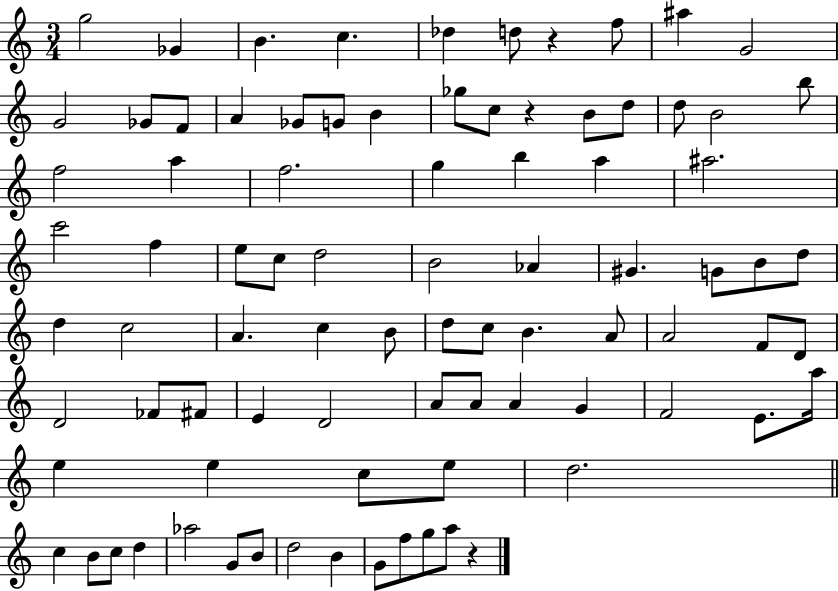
G5/h Gb4/q B4/q. C5/q. Db5/q D5/e R/q F5/e A#5/q G4/h G4/h Gb4/e F4/e A4/q Gb4/e G4/e B4/q Gb5/e C5/e R/q B4/e D5/e D5/e B4/h B5/e F5/h A5/q F5/h. G5/q B5/q A5/q A#5/h. C6/h F5/q E5/e C5/e D5/h B4/h Ab4/q G#4/q. G4/e B4/e D5/e D5/q C5/h A4/q. C5/q B4/e D5/e C5/e B4/q. A4/e A4/h F4/e D4/e D4/h Fb4/e F#4/e E4/q D4/h A4/e A4/e A4/q G4/q F4/h E4/e. A5/s E5/q E5/q C5/e E5/e D5/h. C5/q B4/e C5/e D5/q Ab5/h G4/e B4/e D5/h B4/q G4/e F5/e G5/e A5/e R/q